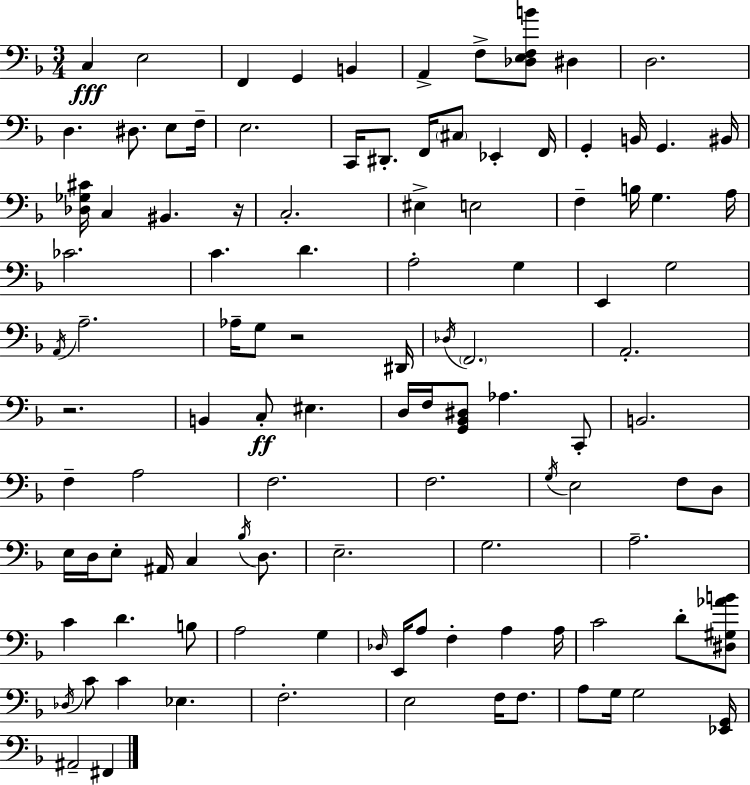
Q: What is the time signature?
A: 3/4